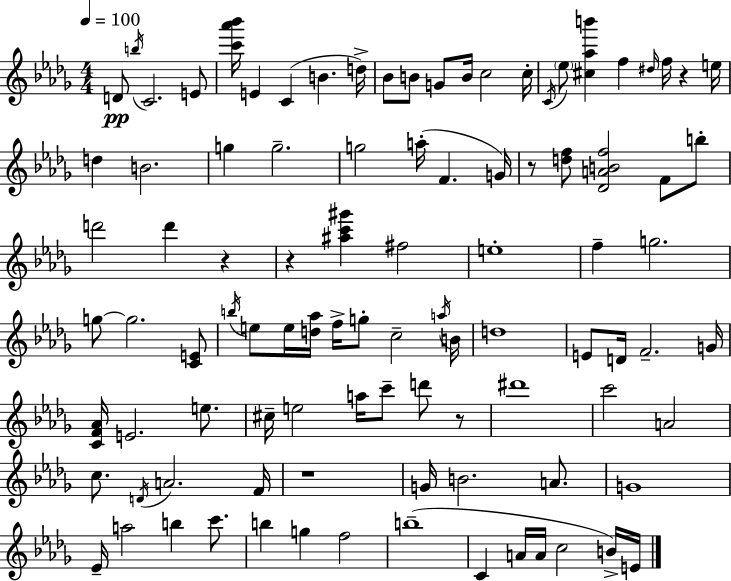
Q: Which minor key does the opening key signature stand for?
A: Bb minor